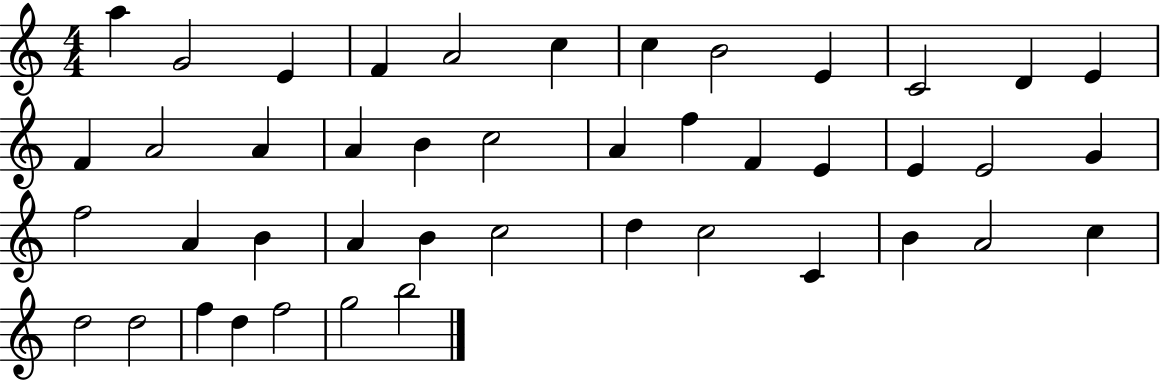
A5/q G4/h E4/q F4/q A4/h C5/q C5/q B4/h E4/q C4/h D4/q E4/q F4/q A4/h A4/q A4/q B4/q C5/h A4/q F5/q F4/q E4/q E4/q E4/h G4/q F5/h A4/q B4/q A4/q B4/q C5/h D5/q C5/h C4/q B4/q A4/h C5/q D5/h D5/h F5/q D5/q F5/h G5/h B5/h